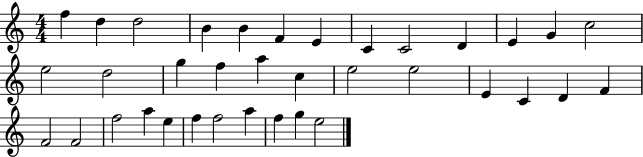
{
  \clef treble
  \numericTimeSignature
  \time 4/4
  \key c \major
  f''4 d''4 d''2 | b'4 b'4 f'4 e'4 | c'4 c'2 d'4 | e'4 g'4 c''2 | \break e''2 d''2 | g''4 f''4 a''4 c''4 | e''2 e''2 | e'4 c'4 d'4 f'4 | \break f'2 f'2 | f''2 a''4 e''4 | f''4 f''2 a''4 | f''4 g''4 e''2 | \break \bar "|."
}